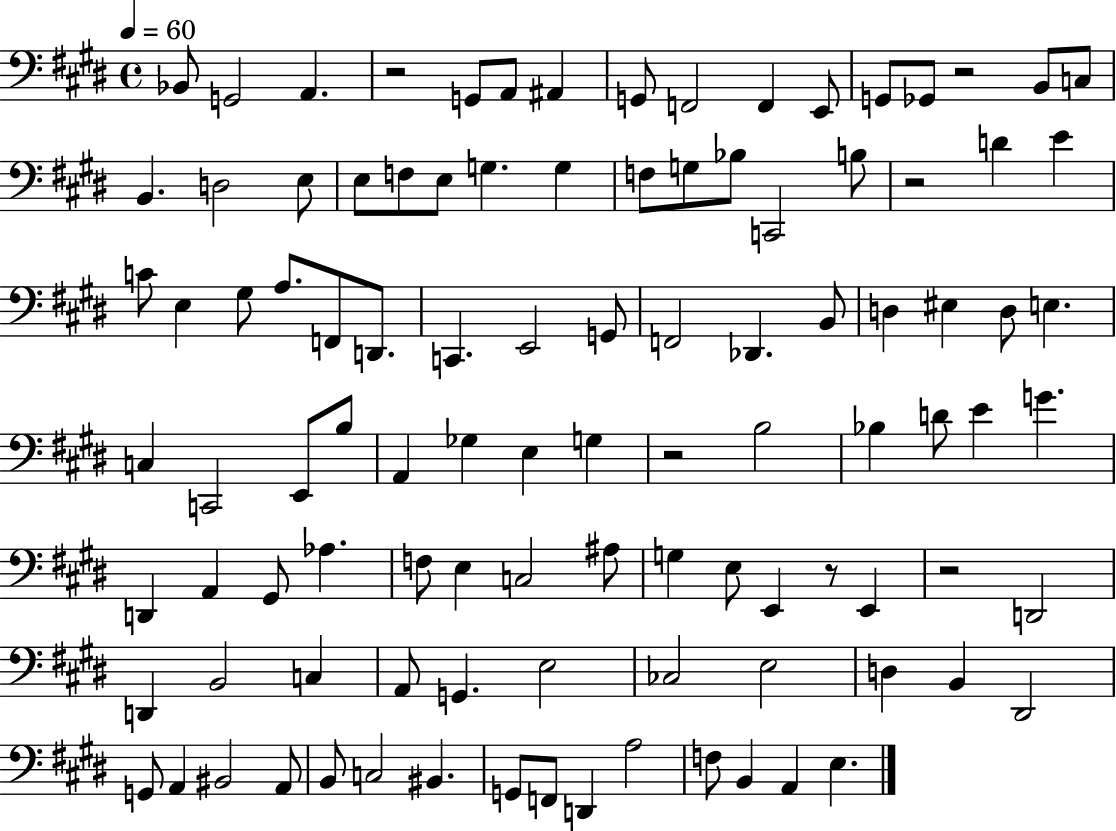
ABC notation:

X:1
T:
M:C
L:1/8
Q:1/4=60
K:E clef=bass
_B,, =G,,4 A,,3 | z4 =G,, A,, ^A,,2 | =G,, =F,,4 =F,,2 E,, | =G,, _G,, z4 B,, =C, |
B,,3 =D,4 E, | E, =F, E, =G,3 =G,2 | =F, =G, _B, =C,,4 =B, | z4 =D2 E2 |
=C E,2 G, A,3/2 =F,, =D,,3/2 | =C,,3 E,,4 =G,, | =F,,4 _D,,3 B,, | =D,2 ^E,2 =D, =E,3 |
=C,2 =C,,4 E,, B, | A,,2 _G,2 E,2 =G,2 | z4 B,4 | _B,2 =D E2 =G3 |
=D,,2 A,,2 G,, _A,3 | =F, E,2 =C,4 ^A, | =G,2 E, E,,2 z E,,2 | z4 =D,,4 |
=D,,2 B,,4 =C,2 | A,, =G,,3 E,4 | _C,4 E,4 | =D,2 B,,2 ^D,,4 |
=G,, A,,2 ^B,,4 A,, | B,, =C,4 ^B,,3 | =G,, =F,, =D,,2 A,4 | =F, B,,2 A,,2 E,3 |]